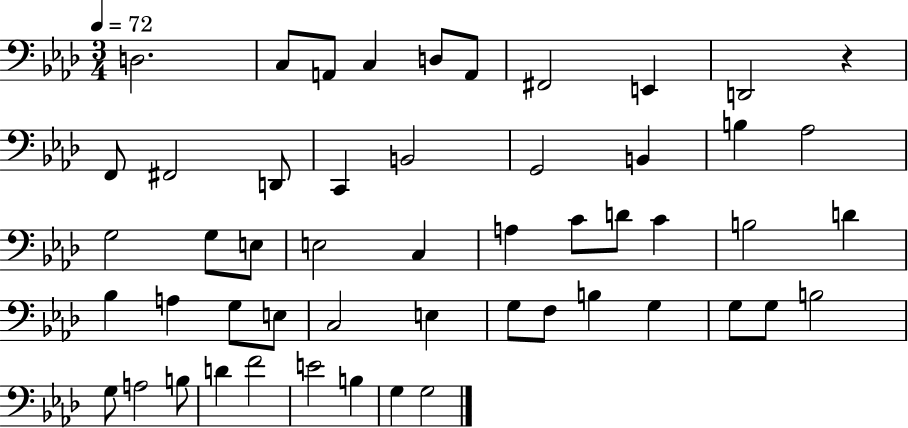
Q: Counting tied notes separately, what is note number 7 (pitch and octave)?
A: F#2